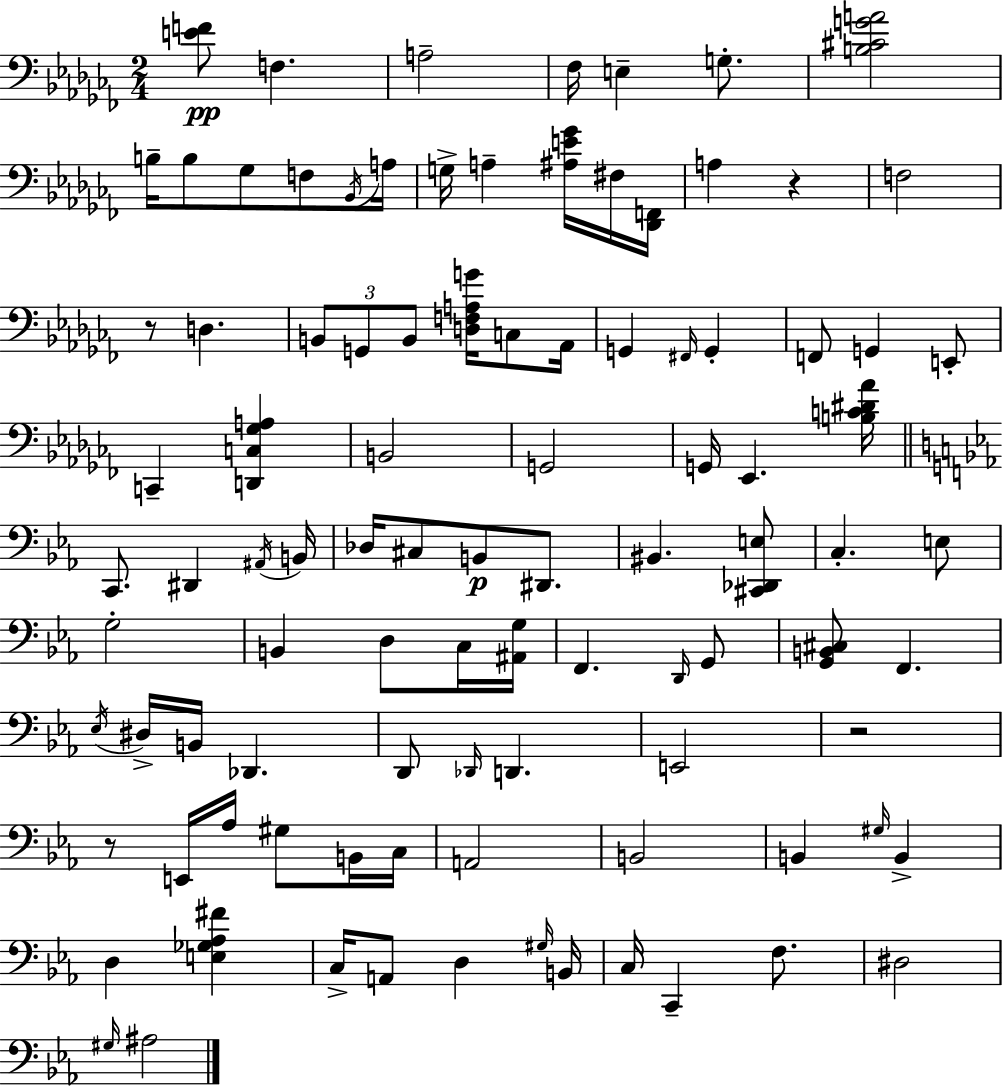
[E4,F4]/e F3/q. A3/h Fb3/s E3/q G3/e. [B3,C#4,G4,A4]/h B3/s B3/e Gb3/e F3/e {Bb2/s} A3/s G3/s A3/q [A#3,E4,Gb4]/s F#3/s [Db2,F2]/s A3/q R/q F3/h R/e D3/q. 3(B2/e G2/e B2/e) [D3,F3,A3,G4]/s C3/e Ab2/s G2/q {F#2/s} G2/q F2/e G2/q E2/e C2/q [D2,C3,Gb3,A3]/q B2/h G2/h G2/s Eb2/q. [B3,C4,D#4,Ab4]/s C2/e. D#2/q {A#2/s} B2/s Db3/s C#3/e B2/e D#2/e. B#2/q. [C#2,Db2,E3]/e C3/q. E3/e G3/h B2/q D3/e C3/s [A#2,G3]/s F2/q. {D2/s} G2/e [G2,B2,C#3]/e F2/q. {Eb3/s} D#3/s B2/s Db2/q. D2/e {Db2/s} D2/q. E2/h R/h R/e E2/s Ab3/s G#3/e B2/s C3/s A2/h B2/h B2/q {G#3/s} B2/q D3/q [E3,Gb3,Ab3,F#4]/q C3/s A2/e D3/q {G#3/s} B2/s C3/s C2/q F3/e. D#3/h {G#3/s} A#3/h